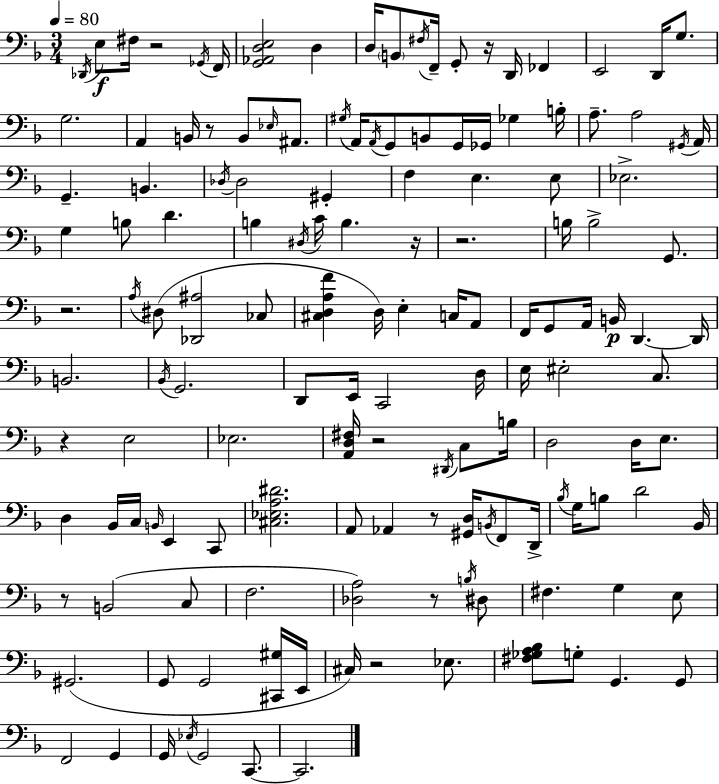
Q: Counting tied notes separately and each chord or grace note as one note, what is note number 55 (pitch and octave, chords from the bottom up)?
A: G2